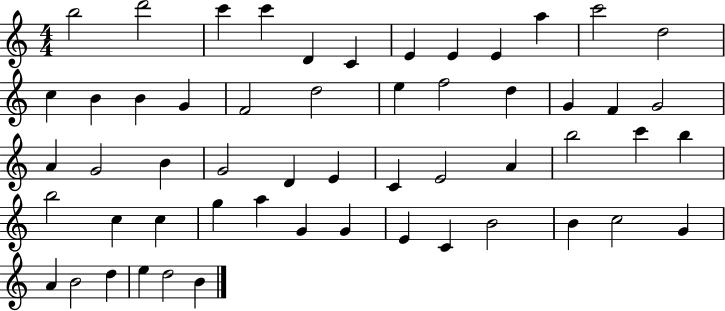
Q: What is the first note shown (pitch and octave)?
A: B5